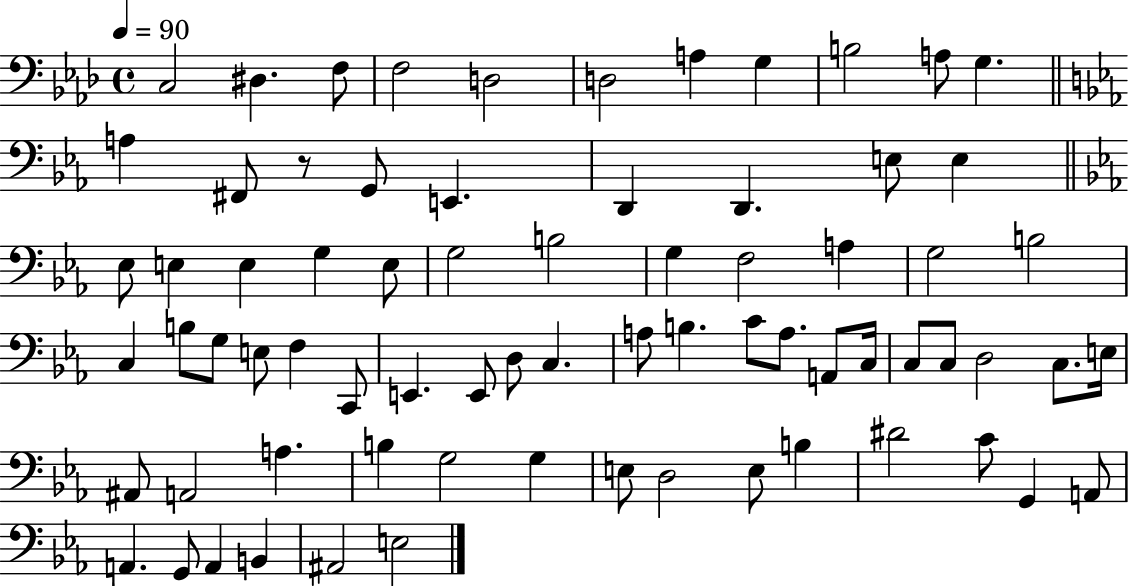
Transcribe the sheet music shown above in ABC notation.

X:1
T:
M:C
L:1/8
Q:1/4=90
K:Ab clef=bass
C,4 ^D,3 F, | F,4 =D,4 | =D,4 =A,2 G,2 | =B,4 =A, G,3 ||
K:Eb clef=bass
=A,2 ^F,, z G,, =E,,3 | D,,2 D,,3 =E, =E,2 ||
K:Eb clef=bass
E, =E,2 =E,2 G,2 =E, | G,4 =B,4 | G,2 F,4 =A,2 | G,4 =B,4 |
C,2 =B, G, =E, F,2 C,, | =E,,3 =E,, D, C,3 | =A, =B,3 C =A,3/2 =A,, C,/2 | C, C, D,4 C,3/2 =E,/2 |
^A,, =A,,4 =A,3 | =B,2 G,4 G,2 | =E, D,4 =E, =B,2 | ^D4 C G,,2 =A,, |
=A,,3 G,, =A,,2 =B,,2 | ^A,,4 =E,4 |]